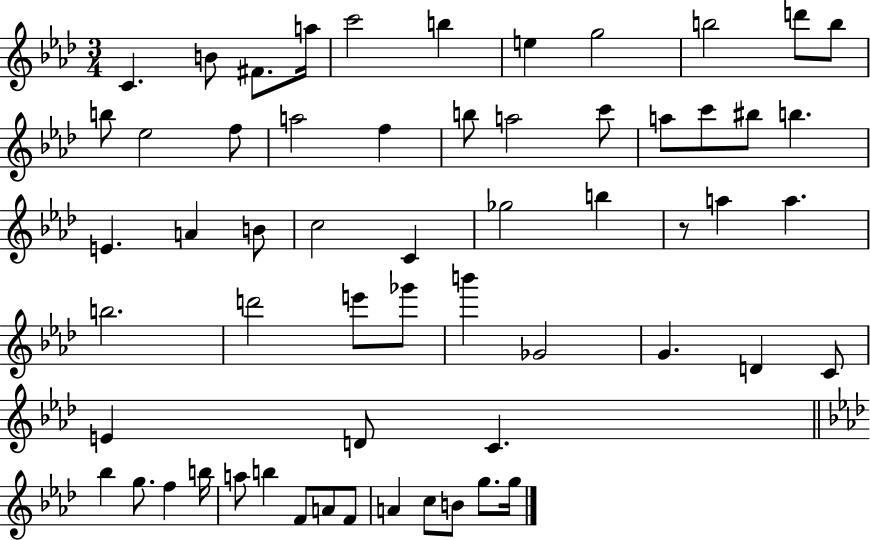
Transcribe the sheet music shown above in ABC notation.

X:1
T:
M:3/4
L:1/8
K:Ab
C3 =B ^F3/2 =a/2 | c'4 =b2 | =e2 g4 | =b4 =d' =b |
=b e4 f | =a4 f2 | =b =a4 c' | =a c' ^b =b3 |
=E3 =A2 =B | c4 C2 | _g4 =b2 | z =a2 =a3 |
=b6 | =d'4 =e' _g' | =b'2 _G4 | G3 =D2 C |
=E2 =D C3 ||
K:Fm
b2 g3/2 f2 =b/2 | =a =b2 F =A F | =A2 c =B g3/2 g/2 |]